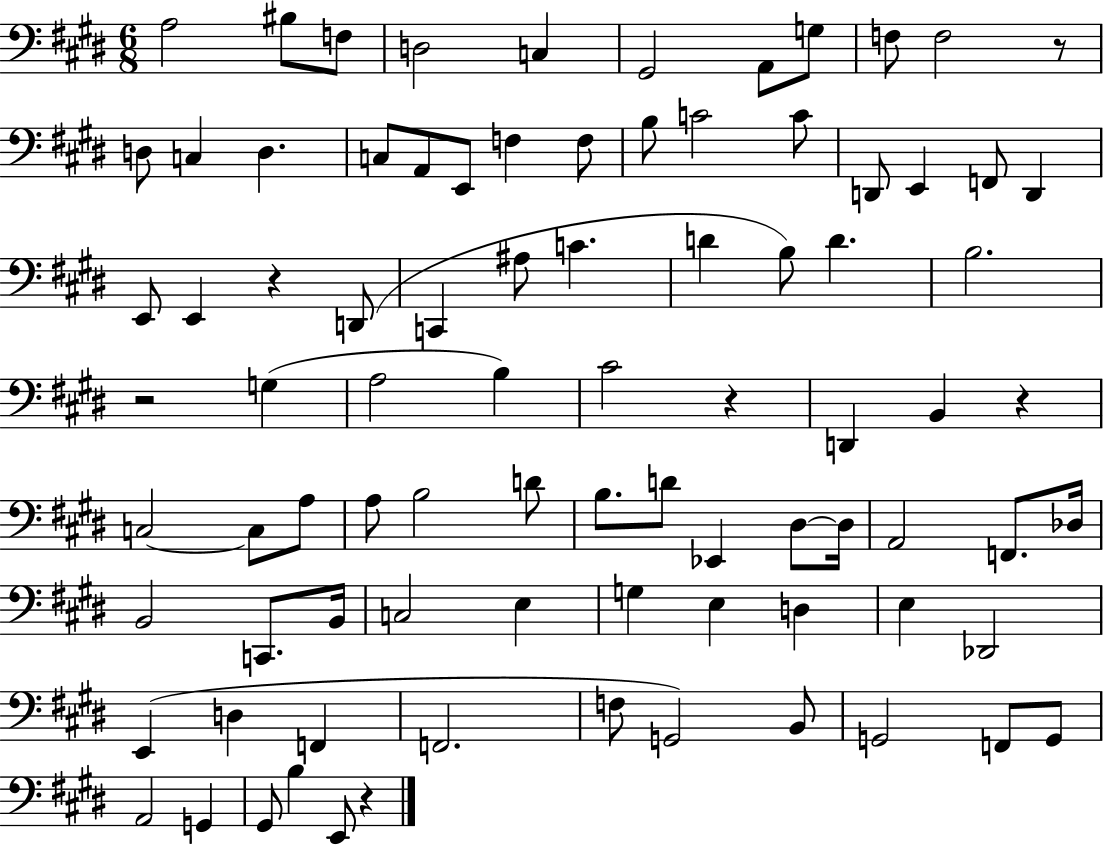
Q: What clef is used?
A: bass